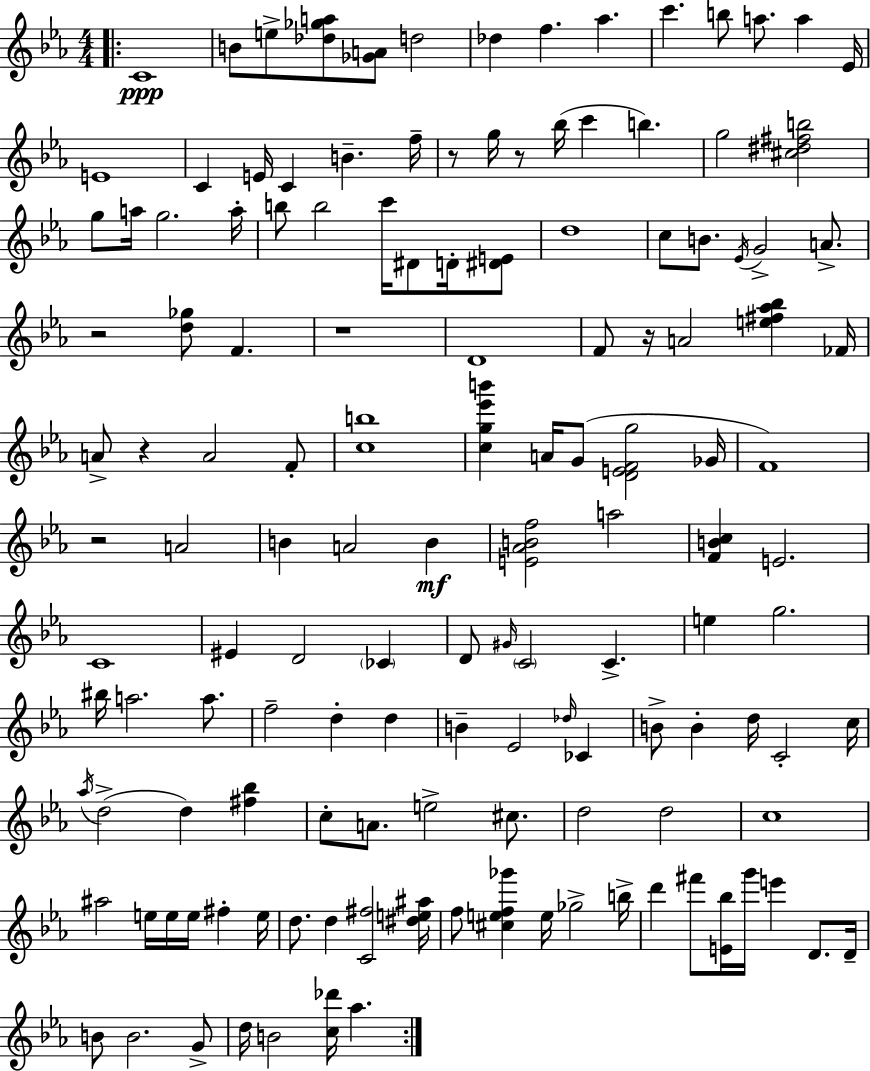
C4/w B4/e E5/e [Db5,Gb5,A5]/e [Gb4,A4]/e D5/h Db5/q F5/q. Ab5/q. C6/q. B5/e A5/e. A5/q Eb4/s E4/w C4/q E4/s C4/q B4/q. F5/s R/e G5/s R/e Bb5/s C6/q B5/q. G5/h [C#5,D#5,F#5,B5]/h G5/e A5/s G5/h. A5/s B5/e B5/h C6/s D#4/e D4/s [D#4,E4]/e D5/w C5/e B4/e. {Eb4/s} G4/h A4/e. R/h [D5,Gb5]/e F4/q. R/w D4/w F4/e R/s A4/h [E5,F#5,Ab5,Bb5]/q Fb4/s A4/e R/q A4/h F4/e [C5,B5]/w [C5,G5,Eb6,B6]/q A4/s G4/e [D4,E4,F4,G5]/h Gb4/s F4/w R/h A4/h B4/q A4/h B4/q [E4,Ab4,B4,F5]/h A5/h [F4,B4,C5]/q E4/h. C4/w E#4/q D4/h Cb4/q D4/e {G#4/s} C4/h C4/q. E5/q G5/h. B#5/s A5/h. A5/e. F5/h D5/q D5/q B4/q Eb4/h {Db5/s} Cb4/q B4/e B4/q D5/s C4/h C5/s {Ab5/s} D5/h D5/q [F#5,Bb5]/q C5/e A4/e. E5/h C#5/e. D5/h D5/h C5/w A#5/h E5/s E5/s E5/s F#5/q E5/s D5/e. D5/q [C4,F#5]/h [D#5,E5,A#5]/s F5/e [C#5,E5,F5,Gb6]/q E5/s Gb5/h B5/s D6/q F#6/e [E4,Bb5]/s G6/s E6/q D4/e. D4/s B4/e B4/h. G4/e D5/s B4/h [C5,Db6]/s Ab5/q.